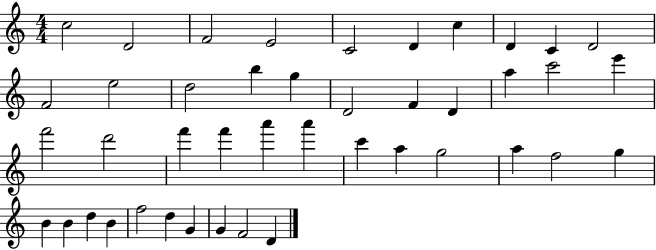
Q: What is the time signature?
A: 4/4